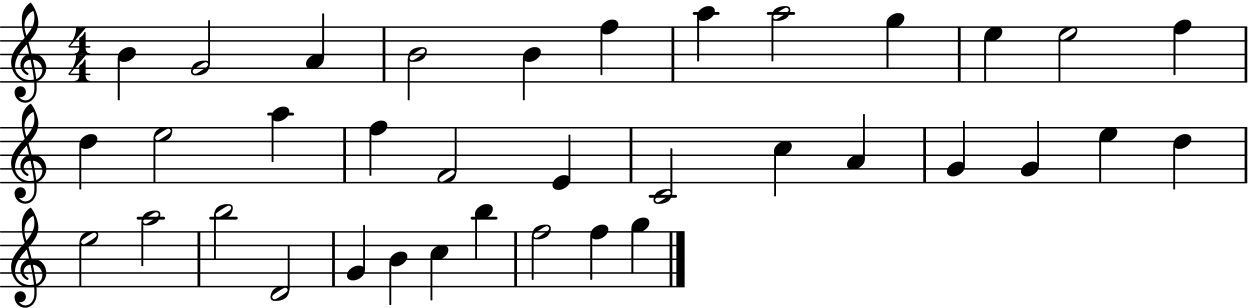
{
  \clef treble
  \numericTimeSignature
  \time 4/4
  \key c \major
  b'4 g'2 a'4 | b'2 b'4 f''4 | a''4 a''2 g''4 | e''4 e''2 f''4 | \break d''4 e''2 a''4 | f''4 f'2 e'4 | c'2 c''4 a'4 | g'4 g'4 e''4 d''4 | \break e''2 a''2 | b''2 d'2 | g'4 b'4 c''4 b''4 | f''2 f''4 g''4 | \break \bar "|."
}